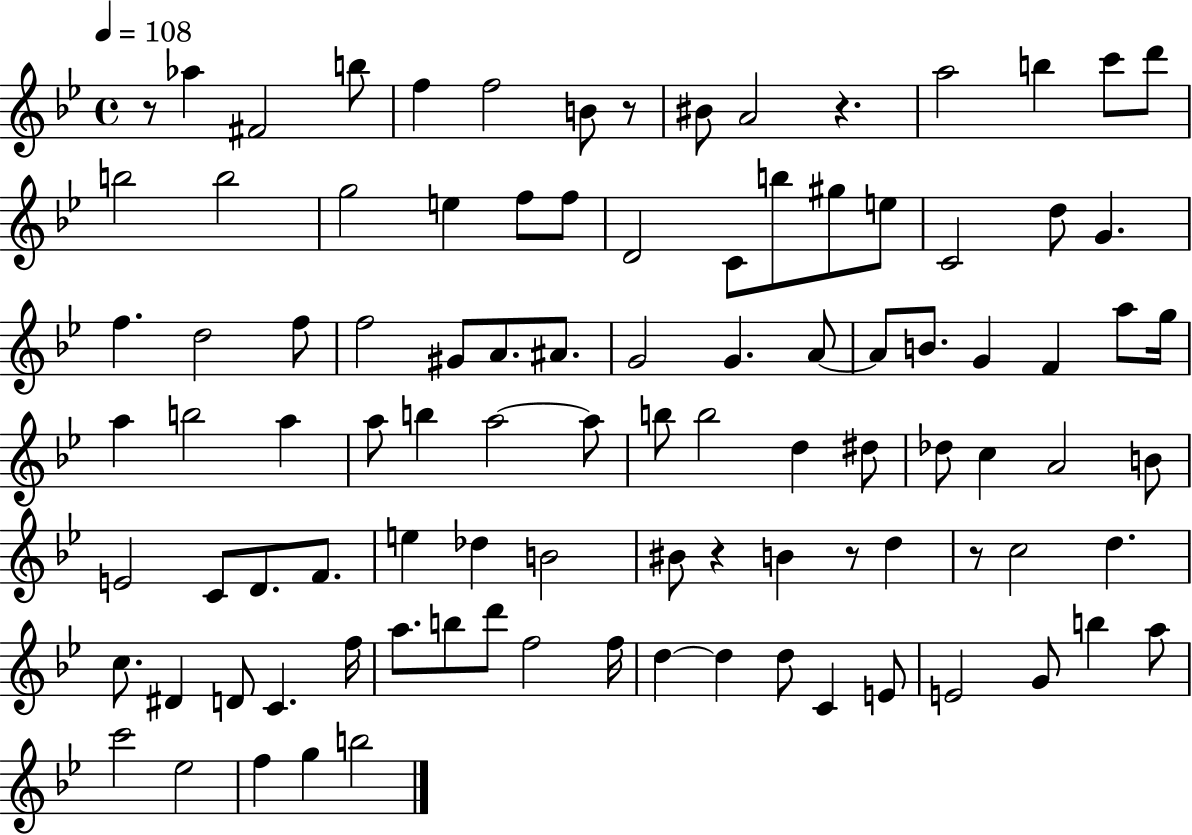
X:1
T:
M:C
L:1/8
Q:1/4=108
K:Bb
z _a2 ^F4 =b | f2 f4 =B z | ^B A4 z3 | a4 =b2 c' d' |
=b4 =b4 | g4 =e2 f f | D4 C =b ^g =e | C4 d G3 |
f3 d4 f | f4 ^G A3/2 ^A3/2 | G4 G3 A- | A =B3/2 G2 F2 a g/2 |
a2 =b4 a2 | a =b2 a4- a | =b =b4 d2 ^d | _d c2 A4 =B |
=E4 C D3/2 F3/2 | =e2 _d2 =B4 | ^B z2 =B2 z d2 | z c4 d3 |
c3/2 ^D2 =D C3 f/2 | a3/2 =b d' f4 f/2 | d2- d2 d C2 =E | =E4 G =b2 a |
c'4 e4 | f2 g2 =b4 |]